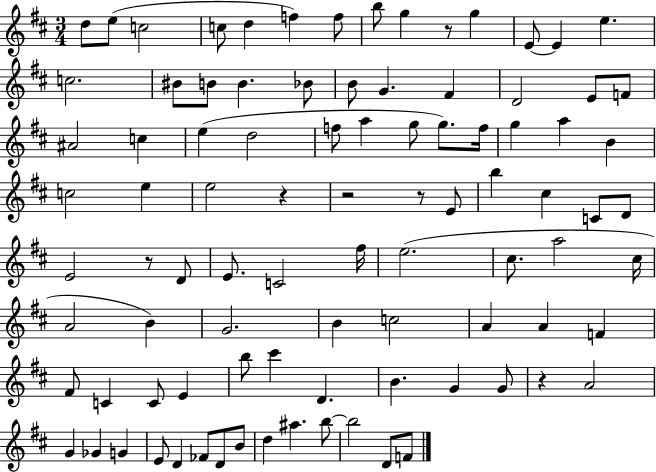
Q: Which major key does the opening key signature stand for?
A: D major